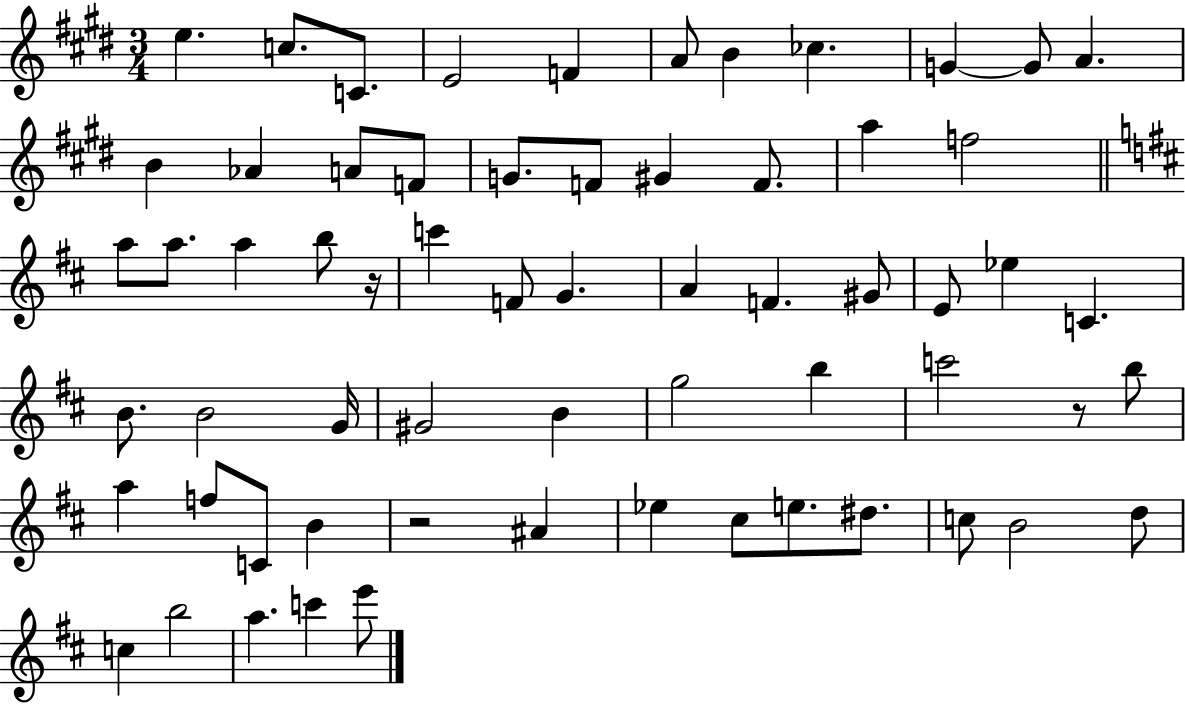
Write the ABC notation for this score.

X:1
T:
M:3/4
L:1/8
K:E
e3 =c3/2 =C3/2 | E4 =F2 | A B2 _c3 | =G2- =G A3 |
B2 _A2 =A =F | =G3/2 =F ^G2 =F3/2 | a2 =f4 ||
K:Bm
a a3/2 a2 b z/2 | =c'2 =F G3 | A2 =F3 ^G | E _e2 =C3 |
B3/2 B4 G/2 | ^G4 B2 | g4 b2 | =c'4 z b |
a2 =f =C B2 | z4 ^A2 | _e2 c =e3/2 ^d3/2 | =c B4 d |
=c2 b4 | a3 =c'2 e' |]